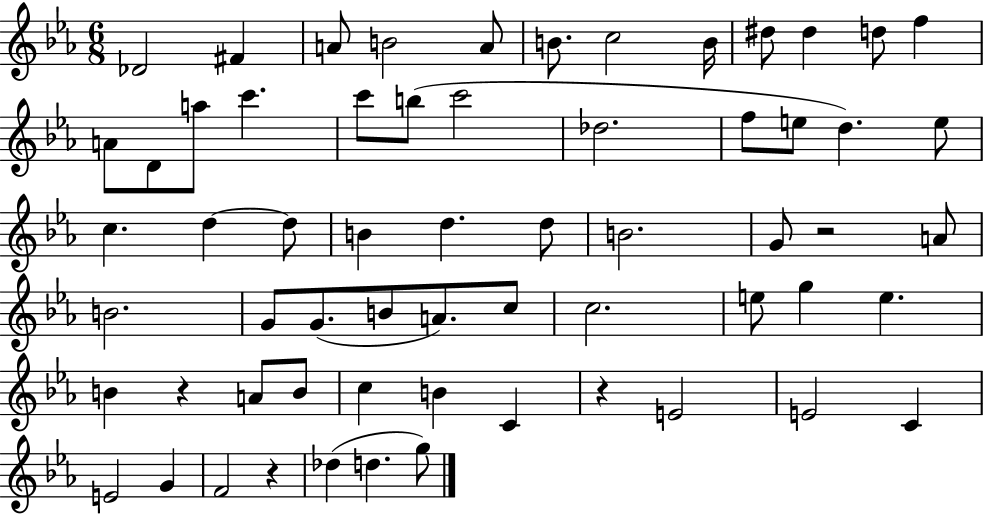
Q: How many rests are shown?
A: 4